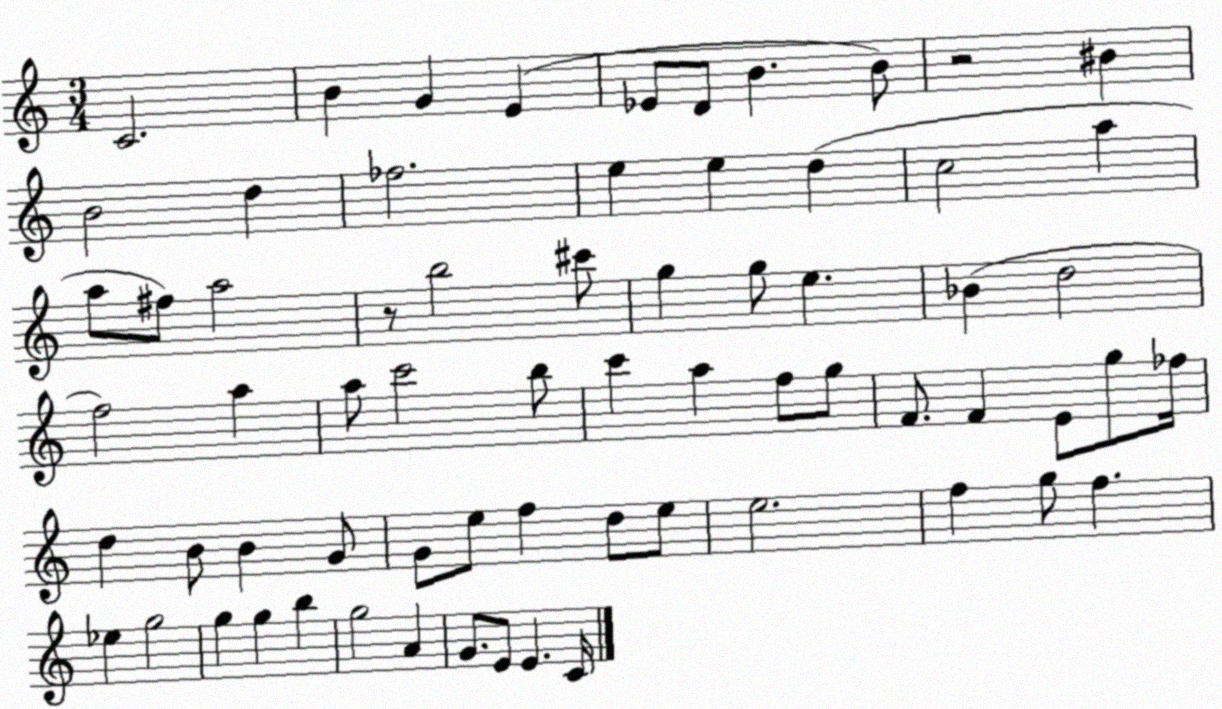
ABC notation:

X:1
T:
M:3/4
L:1/8
K:C
C6 | B2 G2 (E2 | _E D B3 B) | z4 ^B2 |
B4 d2 | _f6 | e2 e2 (d2 | c4 a2 |
a ^f) a4 | z b4 ^c' | g2 g e3 | (_B2 d4 |
f4) a2 | a c'4 b | c'2 a2 f g | F3/2 F2 E g _f/2 |
d2 B B2 G | G e f2 d e | e6 | f2 g f3 |
_e2 g4 | g2 g2 b2 | g4 A2 | G3/2 E E3 C/2 |]